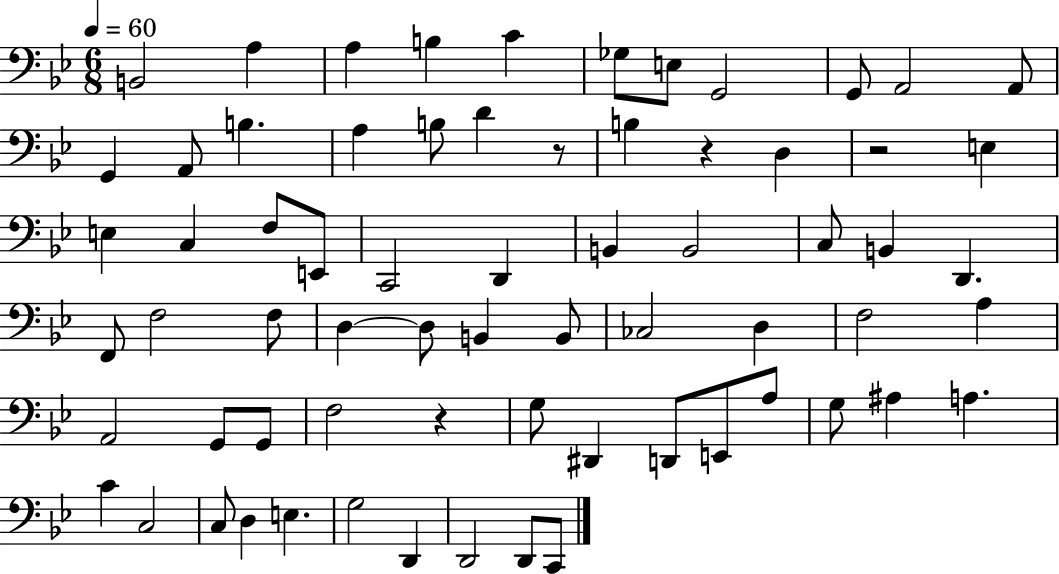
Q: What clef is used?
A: bass